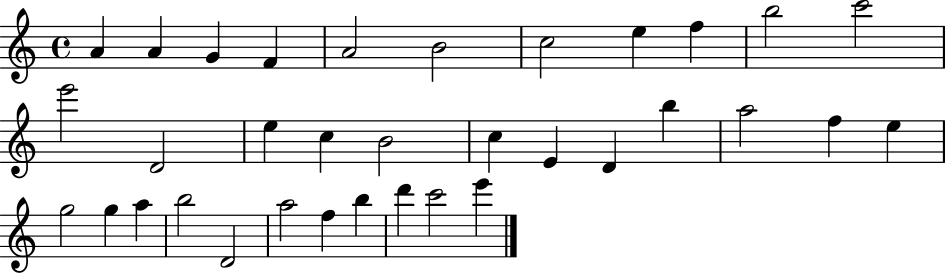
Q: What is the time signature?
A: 4/4